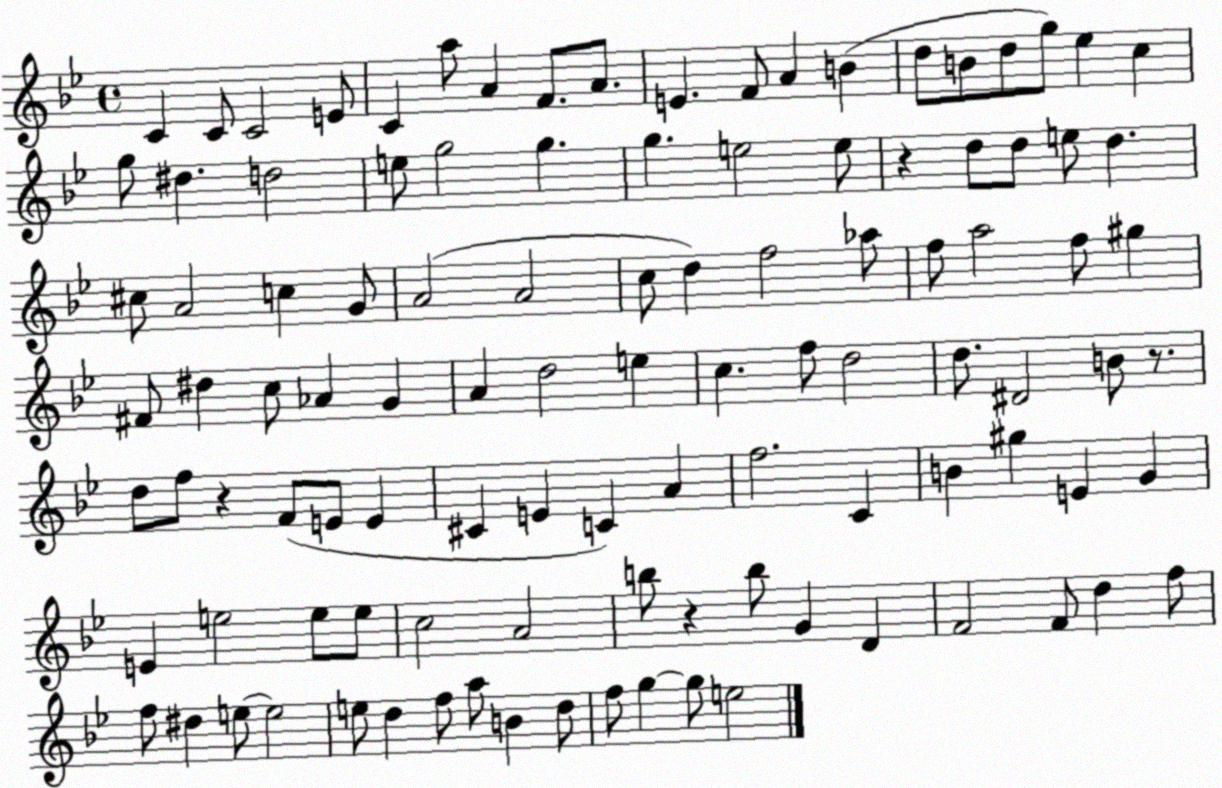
X:1
T:
M:C
L:1/8
K:Bb
C2 C C4 =E | C2 a A2 F3/2 A3/2 | =E3 F A2 (=B2 | d =B d g) e2 c2 |
g ^d3 =d4 | =e g4 g3 | g3 =e4 =e | z2 d d =e d3 |
^c A4 =c2 G | (A4 A4 | c d2) f4 _a | f a4 f ^g2 |
^F ^d2 c _A2 G2 | A2 d4 =e2 | c3 f d4 | d3/2 ^D4 =B z3/2 |
d f z2 (F =E =E2 | ^C2 =E2 =C2) A2 | f6 C2 | =B2 ^g2 =E2 =G2 |
=E2 =e4 =e =e | c4 A4 | =b z2 =b G2 D2 | F4 F d2 f |
f ^d2 =e- =e4 | =e d2 f a =B2 d | f g2- g =e4 |]